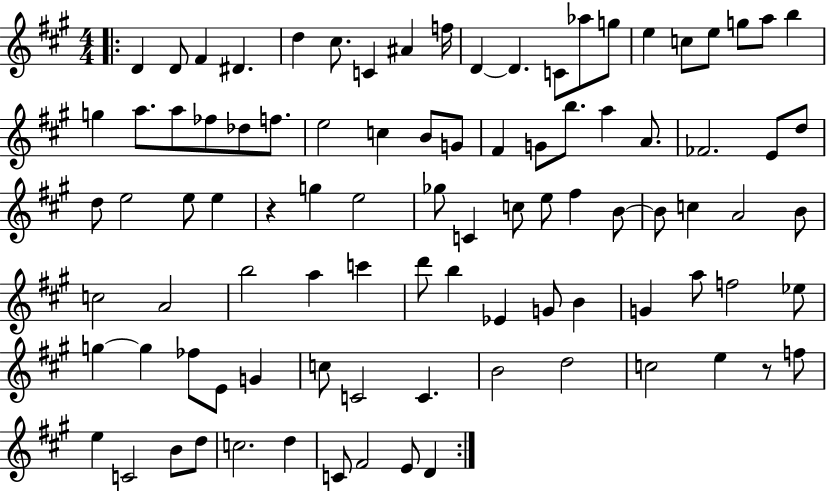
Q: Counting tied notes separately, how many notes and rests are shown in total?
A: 93